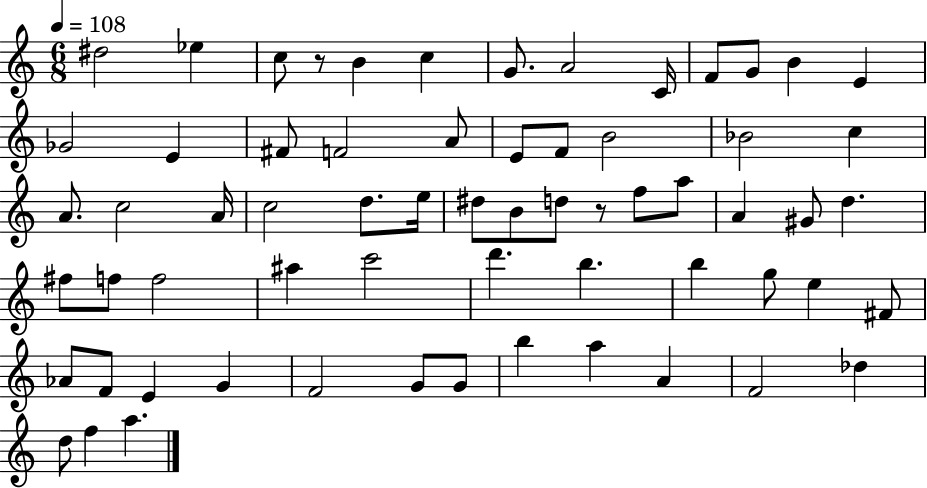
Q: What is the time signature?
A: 6/8